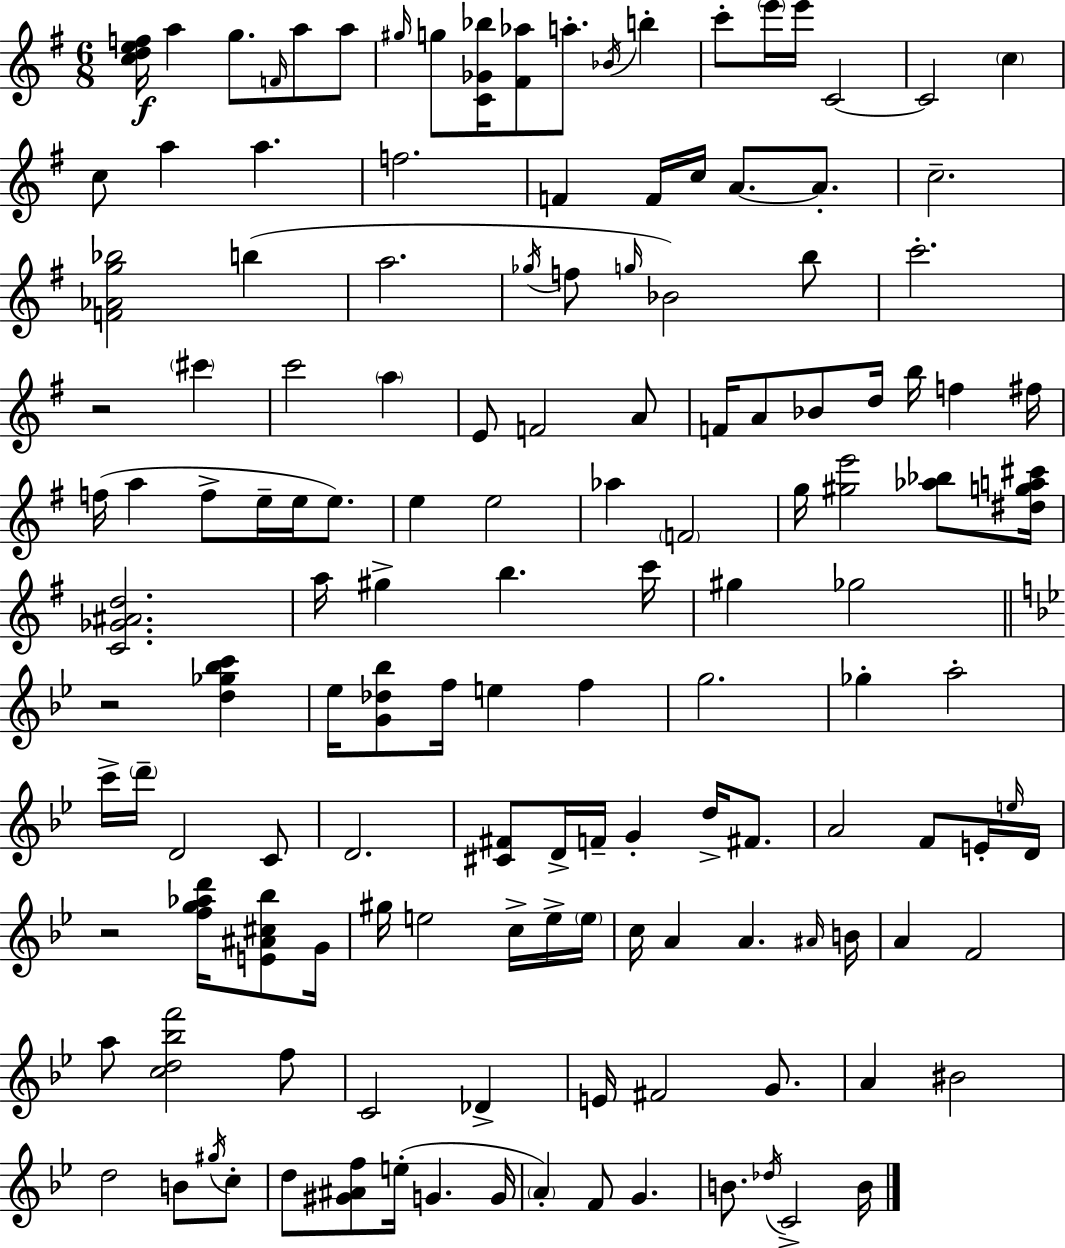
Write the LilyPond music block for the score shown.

{
  \clef treble
  \numericTimeSignature
  \time 6/8
  \key g \major
  <c'' d'' e'' f''>16\f a''4 g''8. \grace { f'16 } a''8 a''8 | \grace { gis''16 } g''8 <c' ges' bes''>16 <fis' aes''>8 a''8.-. \acciaccatura { bes'16 } b''4-. | c'''8-. \parenthesize e'''16 e'''16 c'2~ | c'2 \parenthesize c''4 | \break c''8 a''4 a''4. | f''2. | f'4 f'16 c''16 a'8.~ a'8.-. | c''2.-- | \break <f' aes' g'' bes''>2 b''4( | a''2. | \acciaccatura { ges''16 } f''8 \grace { g''16 } bes'2) b''8 | c'''2.-. | \break r2 \parenthesize cis'''4 | c'''2 \parenthesize a''4 | e'8 f'2 a'8 | f'16 a'8 bes'8 d''16 b''16 f''4 fis''16 | \break f''16( a''4 f''8-> e''16-- e''16 e''8.) | e''4 e''2 | aes''4 \parenthesize f'2 | g''16 <gis'' e'''>2 <aes'' bes''>8 <dis'' g'' a'' cis'''>16 | \break <c' ges' ais' d''>2. | a''16 gis''4-> b''4. c'''16 | gis''4 ges''2 | \bar "||" \break \key bes \major r2 <d'' ges'' bes'' c'''>4 | ees''16 <g' des'' bes''>8 f''16 e''4 f''4 | g''2. | ges''4-. a''2-. | \break c'''16-> \parenthesize d'''16-- d'2 c'8 | d'2. | <cis' fis'>8 d'16-> f'16-- g'4-. d''16-> fis'8. | a'2 f'8 e'16-. \grace { e''16 } d'16 | \break r2 <f'' g'' aes'' d'''>16 <e' ais' cis'' bes''>8 g'16 | gis''16 e''2 c''16-> e''16-> \parenthesize e''16 | c''16 a'4 a'4. \grace { ais'16 } b'16 | a'4 f'2 | \break a''8 <c'' d'' bes'' f'''>2 f''8 | c'2 des'4-> | e'16 fis'2 g'8. | a'4 bis'2 | \break d''2 b'8 \acciaccatura { gis''16 } c''8-. | d''8 <gis' ais' f''>8 e''16-.( g'4. g'16 | \parenthesize a'4-.) f'8 g'4. | b'8. \acciaccatura { des''16 } c'2-> b'16 | \break \bar "|."
}